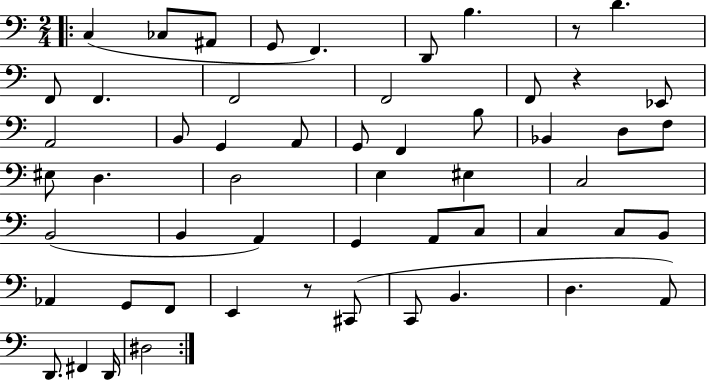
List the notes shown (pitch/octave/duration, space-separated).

C3/q Cb3/e A#2/e G2/e F2/q. D2/e B3/q. R/e D4/q. F2/e F2/q. F2/h F2/h F2/e R/q Eb2/e A2/h B2/e G2/q A2/e G2/e F2/q B3/e Bb2/q D3/e F3/e E#3/e D3/q. D3/h E3/q E#3/q C3/h B2/h B2/q A2/q G2/q A2/e C3/e C3/q C3/e B2/e Ab2/q G2/e F2/e E2/q R/e C#2/e C2/e B2/q. D3/q. A2/e D2/e. F#2/q D2/s D#3/h